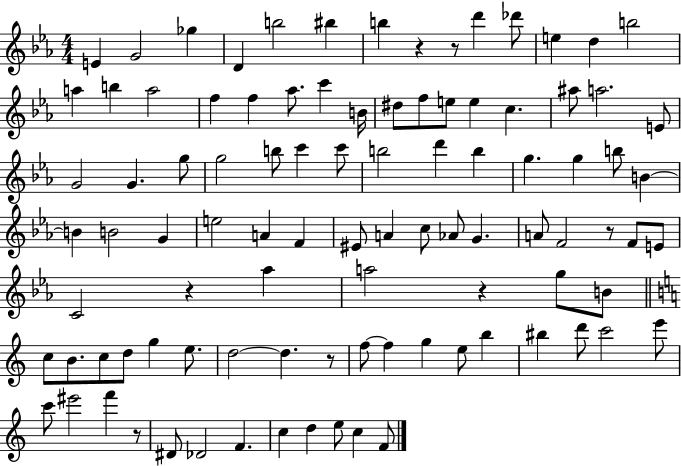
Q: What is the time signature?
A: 4/4